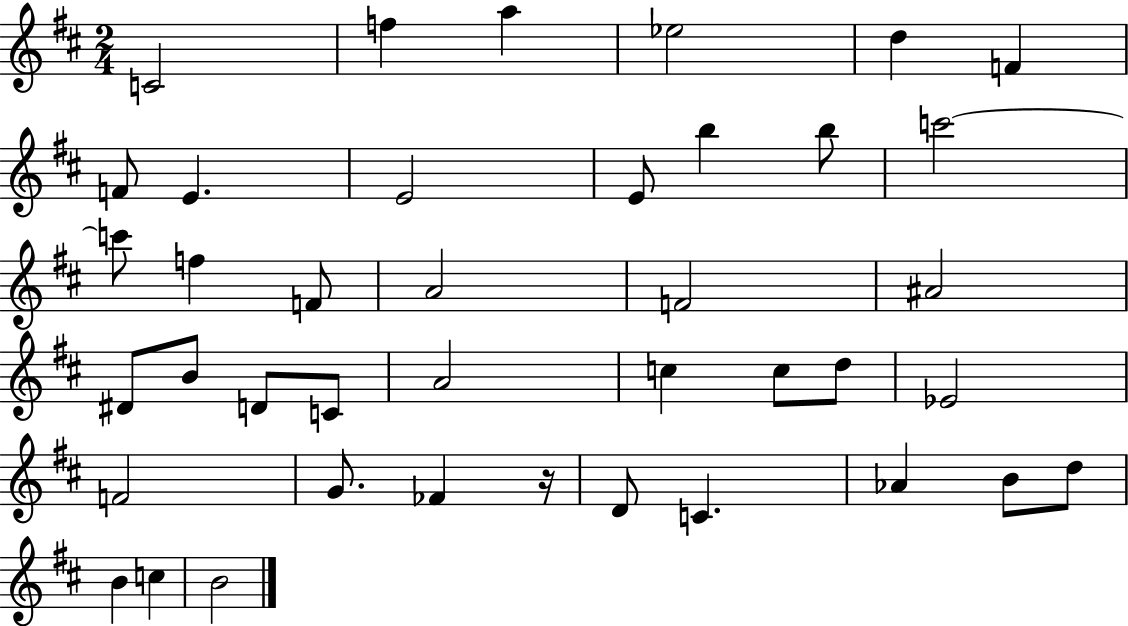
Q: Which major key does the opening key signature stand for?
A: D major